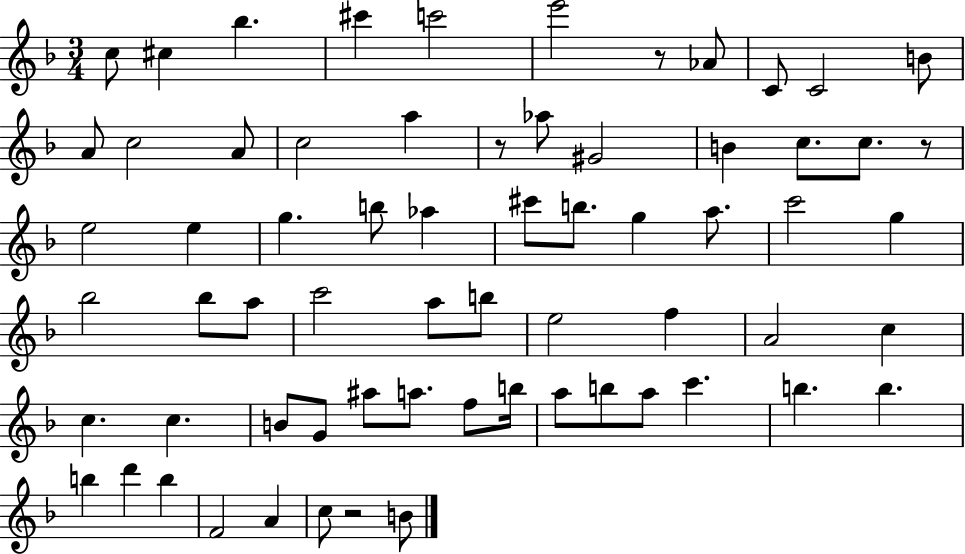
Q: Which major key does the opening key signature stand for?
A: F major